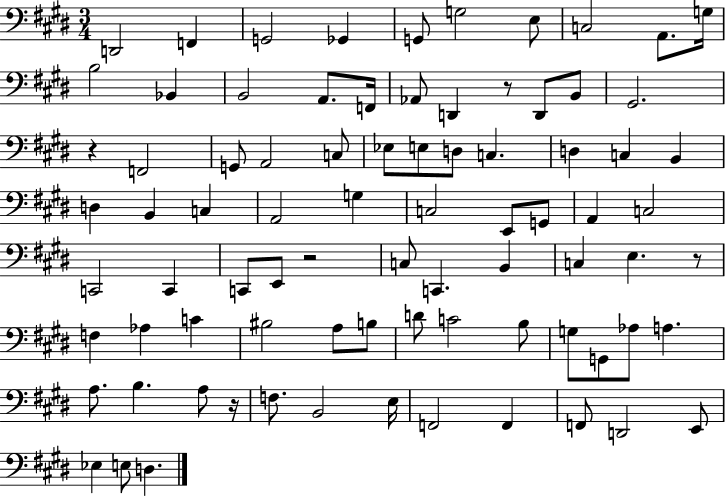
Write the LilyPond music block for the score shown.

{
  \clef bass
  \numericTimeSignature
  \time 3/4
  \key e \major
  d,2 f,4 | g,2 ges,4 | g,8 g2 e8 | c2 a,8. g16 | \break b2 bes,4 | b,2 a,8. f,16 | aes,8 d,4 r8 d,8 b,8 | gis,2. | \break r4 f,2 | g,8 a,2 c8 | ees8 e8 d8 c4. | d4 c4 b,4 | \break d4 b,4 c4 | a,2 g4 | c2 e,8 g,8 | a,4 c2 | \break c,2 c,4 | c,8 e,8 r2 | c8 c,4. b,4 | c4 e4. r8 | \break f4 aes4 c'4 | bis2 a8 b8 | d'8 c'2 b8 | g8 g,8 aes8 a4. | \break a8. b4. a8 r16 | f8. b,2 e16 | f,2 f,4 | f,8 d,2 e,8 | \break ees4 e8 d4. | \bar "|."
}